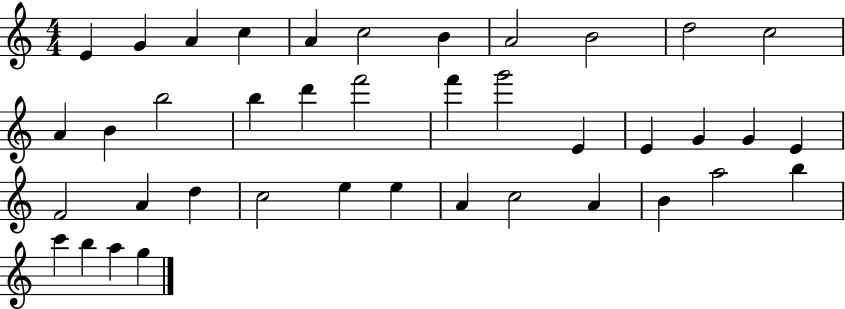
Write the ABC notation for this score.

X:1
T:
M:4/4
L:1/8
K:C
E2 G2 A2 c2 | A2 c4 B2 | A4 B4 | d4 c4 |
A2 B2 b4 | b2 d'2 f'4 | f'2 g'4 E2 | E2 G2 G2 E2 |
F4 A2 d2 | c4 e2 e2 | A2 c4 A2 | B2 a4 b2 |
c'2 b2 a2 g2 |]